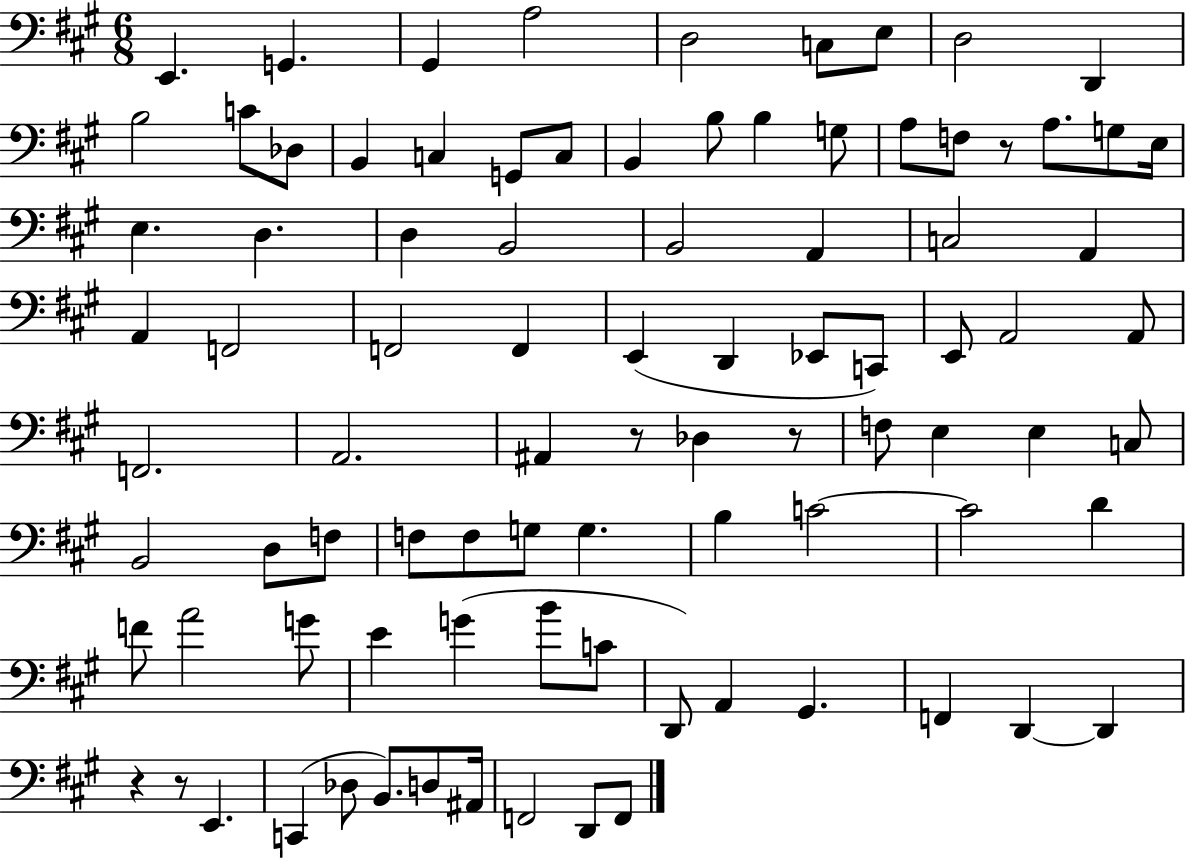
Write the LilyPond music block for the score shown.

{
  \clef bass
  \numericTimeSignature
  \time 6/8
  \key a \major
  e,4. g,4. | gis,4 a2 | d2 c8 e8 | d2 d,4 | \break b2 c'8 des8 | b,4 c4 g,8 c8 | b,4 b8 b4 g8 | a8 f8 r8 a8. g8 e16 | \break e4. d4. | d4 b,2 | b,2 a,4 | c2 a,4 | \break a,4 f,2 | f,2 f,4 | e,4( d,4 ees,8 c,8) | e,8 a,2 a,8 | \break f,2. | a,2. | ais,4 r8 des4 r8 | f8 e4 e4 c8 | \break b,2 d8 f8 | f8 f8 g8 g4. | b4 c'2~ | c'2 d'4 | \break f'8 a'2 g'8 | e'4 g'4( b'8 c'8 | d,8) a,4 gis,4. | f,4 d,4~ d,4 | \break r4 r8 e,4. | c,4( des8 b,8.) d8 ais,16 | f,2 d,8 f,8 | \bar "|."
}